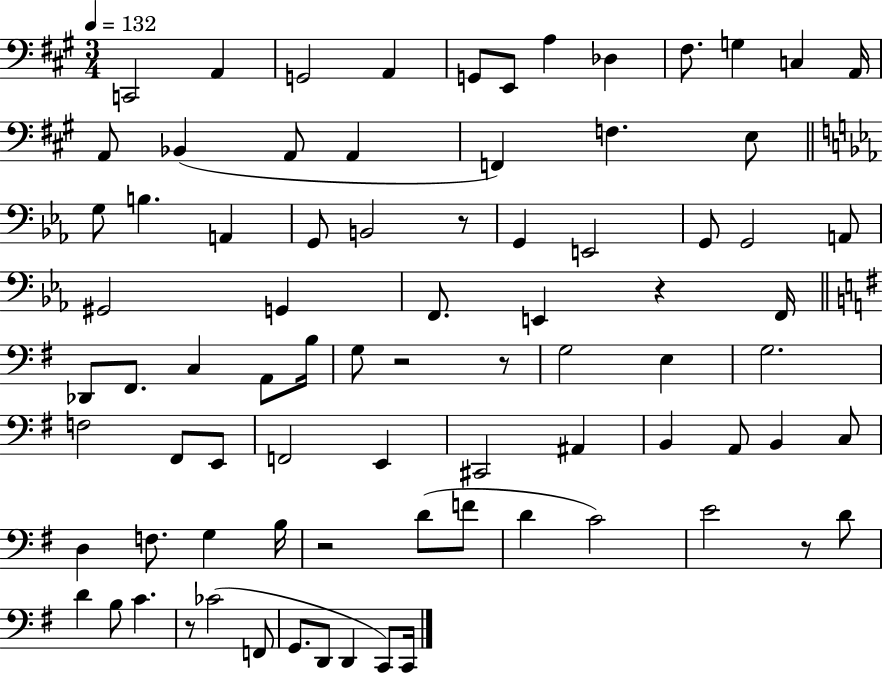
C2/h A2/q G2/h A2/q G2/e E2/e A3/q Db3/q F#3/e. G3/q C3/q A2/s A2/e Bb2/q A2/e A2/q F2/q F3/q. E3/e G3/e B3/q. A2/q G2/e B2/h R/e G2/q E2/h G2/e G2/h A2/e G#2/h G2/q F2/e. E2/q R/q F2/s Db2/e F#2/e. C3/q A2/e B3/s G3/e R/h R/e G3/h E3/q G3/h. F3/h F#2/e E2/e F2/h E2/q C#2/h A#2/q B2/q A2/e B2/q C3/e D3/q F3/e. G3/q B3/s R/h D4/e F4/e D4/q C4/h E4/h R/e D4/e D4/q B3/e C4/q. R/e Cb4/h F2/e G2/e. D2/e D2/q C2/e C2/s